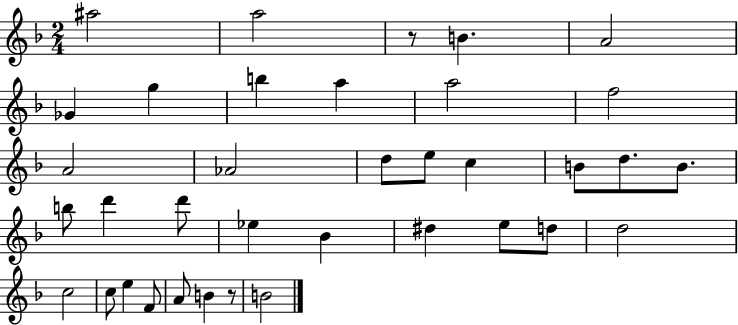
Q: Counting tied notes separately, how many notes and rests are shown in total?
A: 36